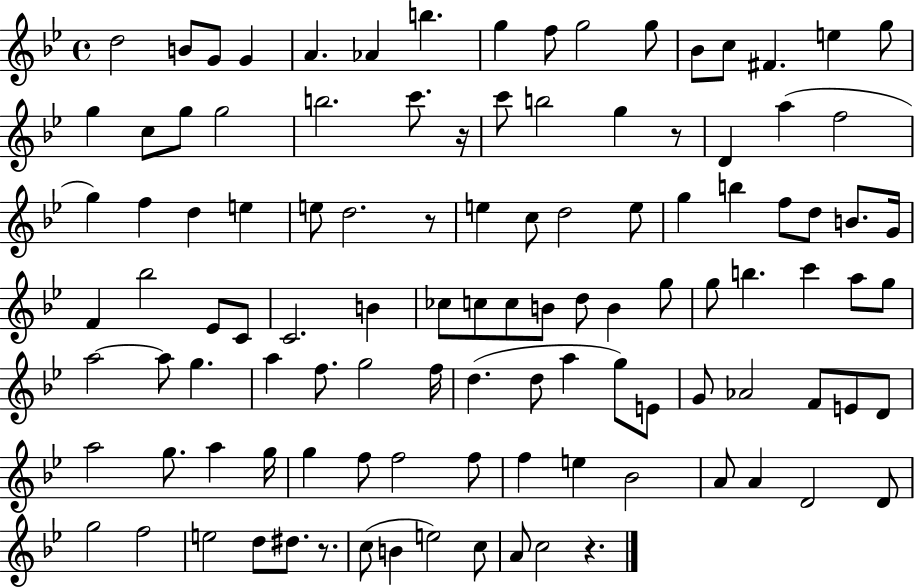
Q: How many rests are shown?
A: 5